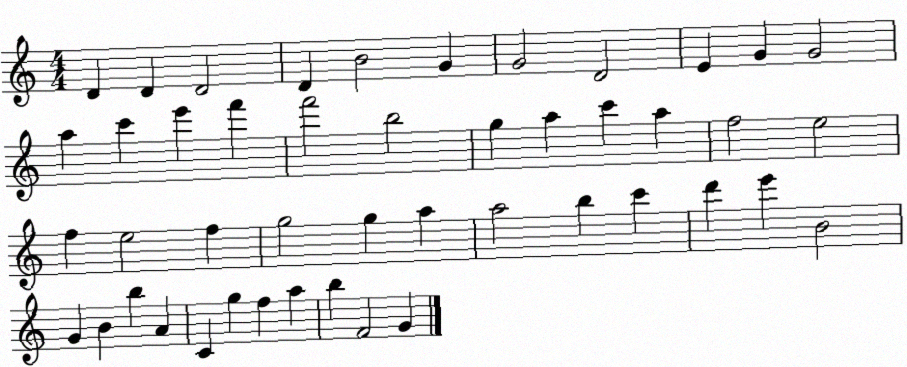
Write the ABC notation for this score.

X:1
T:
M:4/4
L:1/8
K:C
D2 D2 D4 | D2 B4 G2 | G4 D4 | E2 G2 G4 |
a2 c'2 e'2 f'2 | f'4 b4 | g2 a2 c'2 a2 | f4 e4 |
f2 e4 f2 | g4 g2 a2 | a4 b2 c'2 | d'2 e'2 B4 |
G2 B2 b2 A2 | C2 g2 f2 a2 | b2 F4 G2 |]